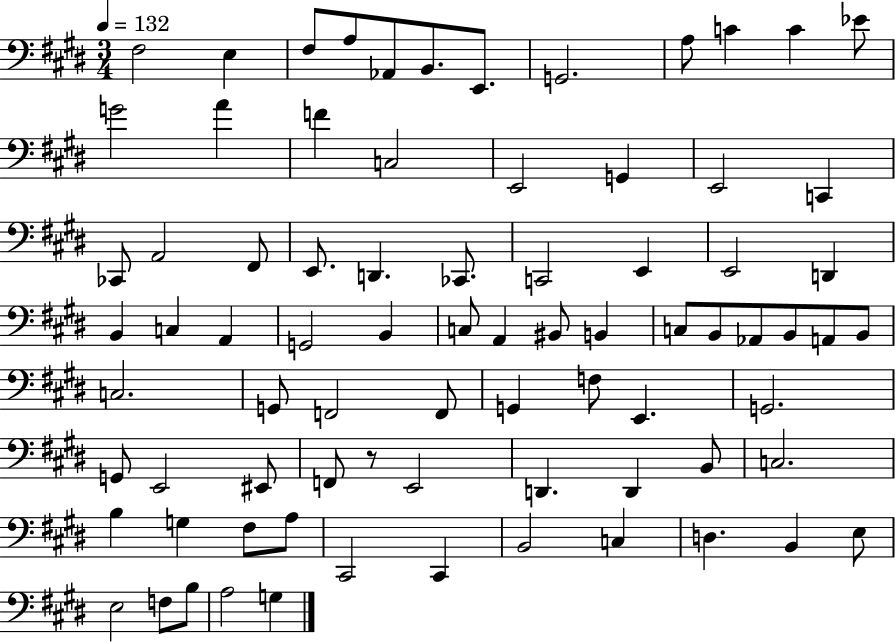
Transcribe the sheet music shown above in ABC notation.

X:1
T:
M:3/4
L:1/8
Q:1/4=132
K:E clef=bass
F,4 E,2 | F, A, _A,, B,,3/2 E,,3/2 | =G,,6 | A, =C2 =C2 _E |
=G4 A2 | =F2 =C,4 | E,,4 =G,,2 | E,,4 =C,,2 |
_C,, A,,4 F,, | E,,3/2 =D,,3 _C,,3/2 | =C,,4 E,,2 | E,,4 =D,,2 |
B,,2 =C,2 A,,2 | =G,,4 B,,2 | =C, A,,2 ^B,, =B,,2 | =C, B,, _A,, B,, =A,, B,, |
=C,6 | =G,, =F,,4 =F,, | =G,,2 =F, E,,3 | =G,,6 |
=G,, E,,4 ^E,, | =F,, z E,,4 | =D,,3 =D,,2 B,, | =C,6 |
B,2 =G,2 F, A, | C,,4 C,,2 | B,,4 =C,2 | =D,3 B,,2 E, |
E,4 =F, B, | A,4 =G,2 |]